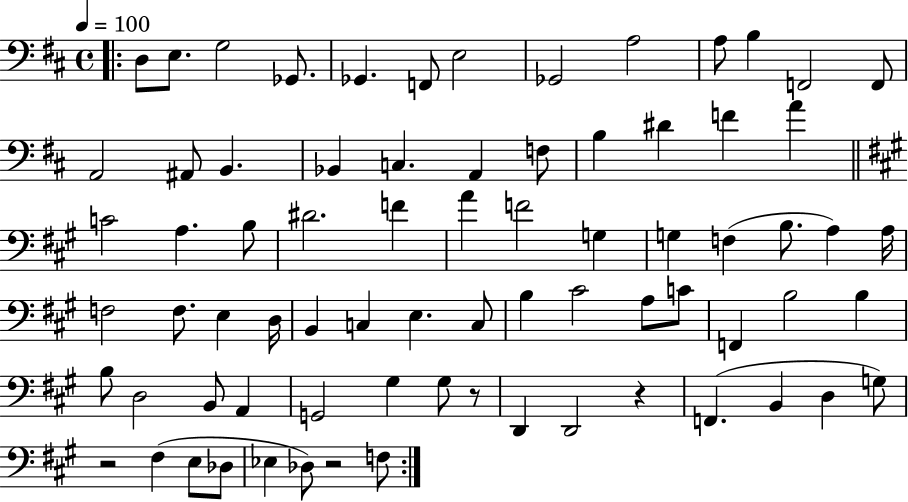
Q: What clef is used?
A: bass